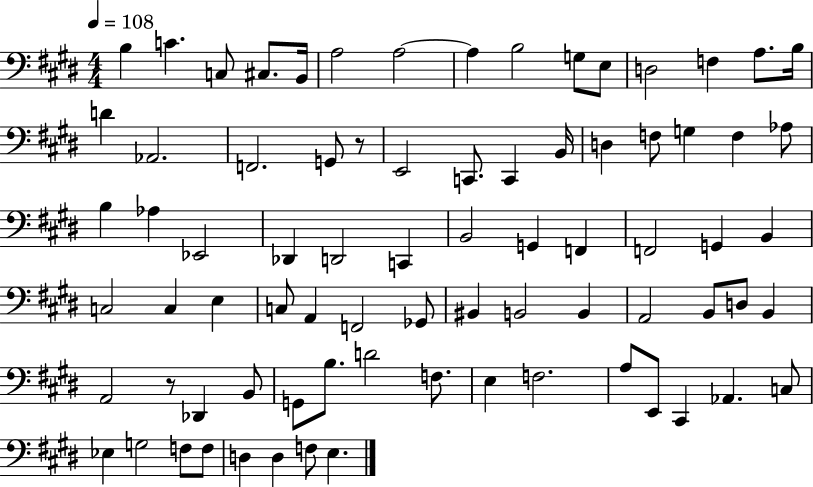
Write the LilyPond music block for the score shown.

{
  \clef bass
  \numericTimeSignature
  \time 4/4
  \key e \major
  \tempo 4 = 108
  b4 c'4. c8 cis8. b,16 | a2 a2~ | a4 b2 g8 e8 | d2 f4 a8. b16 | \break d'4 aes,2. | f,2. g,8 r8 | e,2 c,8. c,4 b,16 | d4 f8 g4 f4 aes8 | \break b4 aes4 ees,2 | des,4 d,2 c,4 | b,2 g,4 f,4 | f,2 g,4 b,4 | \break c2 c4 e4 | c8 a,4 f,2 ges,8 | bis,4 b,2 b,4 | a,2 b,8 d8 b,4 | \break a,2 r8 des,4 b,8 | g,8 b8. d'2 f8. | e4 f2. | a8 e,8 cis,4 aes,4. c8 | \break ees4 g2 f8 f8 | d4 d4 f8 e4. | \bar "|."
}